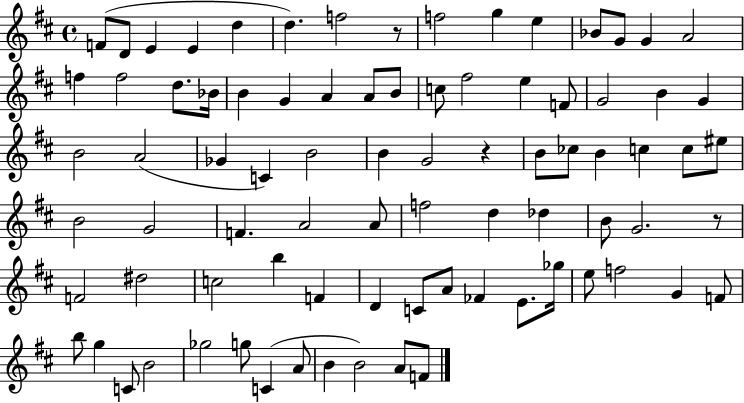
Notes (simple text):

F4/e D4/e E4/q E4/q D5/q D5/q. F5/h R/e F5/h G5/q E5/q Bb4/e G4/e G4/q A4/h F5/q F5/h D5/e. Bb4/s B4/q G4/q A4/q A4/e B4/e C5/e F#5/h E5/q F4/e G4/h B4/q G4/q B4/h A4/h Gb4/q C4/q B4/h B4/q G4/h R/q B4/e Cb5/e B4/q C5/q C5/e E#5/e B4/h G4/h F4/q. A4/h A4/e F5/h D5/q Db5/q B4/e G4/h. R/e F4/h D#5/h C5/h B5/q F4/q D4/q C4/e A4/e Fb4/q E4/e. Gb5/s E5/e F5/h G4/q F4/e B5/e G5/q C4/e B4/h Gb5/h G5/e C4/q A4/e B4/q B4/h A4/e F4/e